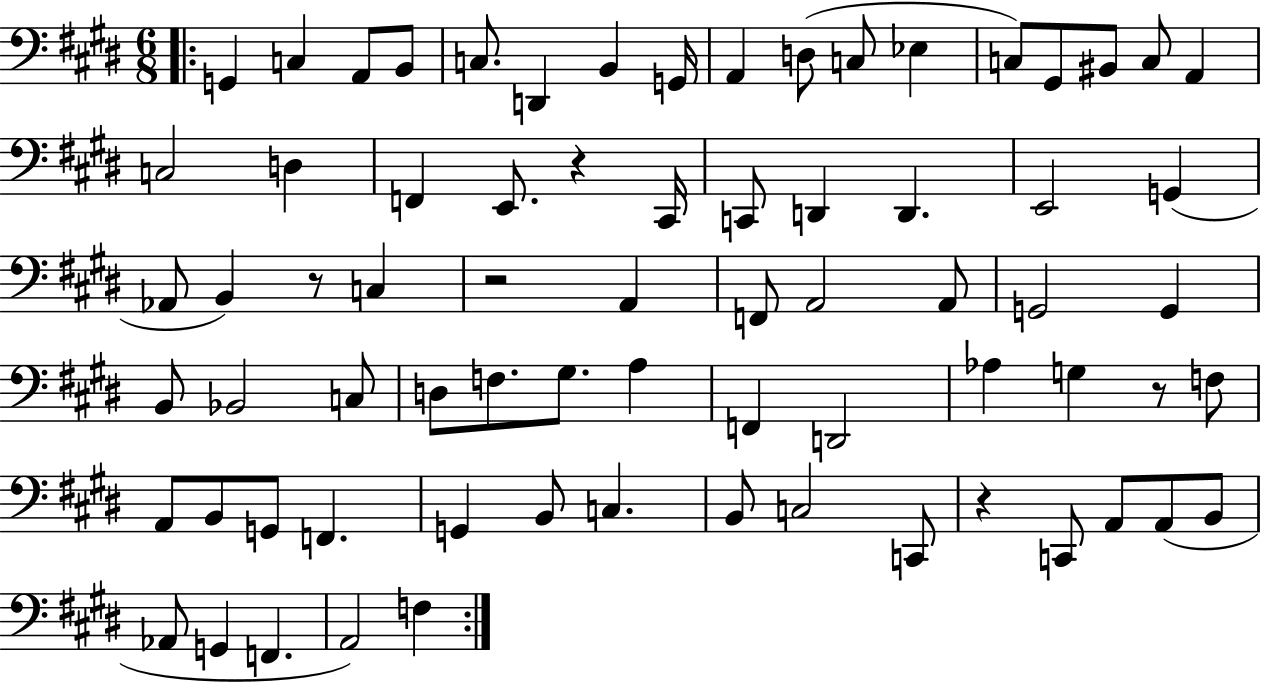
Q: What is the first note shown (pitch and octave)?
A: G2